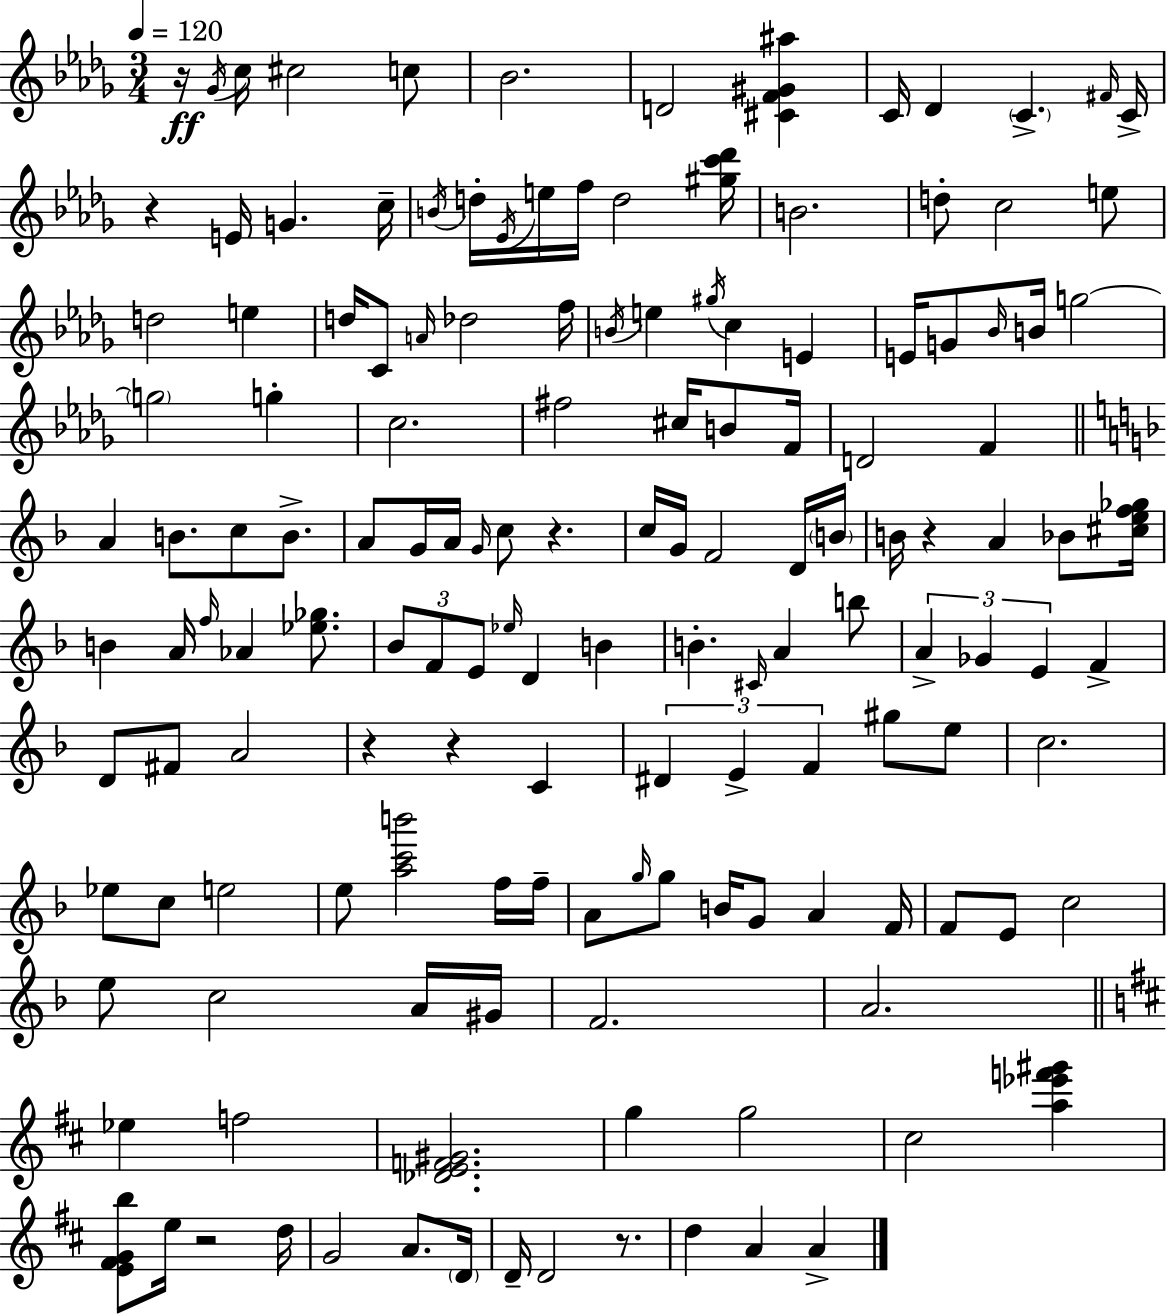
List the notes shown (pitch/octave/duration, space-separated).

R/s {Gb4/s} C5/s C#5/h C5/e Bb4/h. D4/h [C#4,F4,G#4,A#5]/q C4/s Db4/q C4/q. {F#4/s} C4/s R/q E4/s G4/q. C5/s {B4/s} D5/s {Eb4/s} E5/s F5/s D5/h [G#5,C6,Db6]/s B4/h. D5/e C5/h E5/e D5/h E5/q D5/s C4/e {A4/s} Db5/h F5/s {B4/s} E5/q {G#5/s} C5/q E4/q E4/s G4/e {Bb4/s} B4/s G5/h G5/h G5/q C5/h. F#5/h C#5/s B4/e F4/s D4/h F4/q A4/q B4/e. C5/e B4/e. A4/e G4/s A4/s {G4/s} C5/e R/q. C5/s G4/s F4/h D4/s B4/s B4/s R/q A4/q Bb4/e [C#5,E5,F5,Gb5]/s B4/q A4/s {F5/s} Ab4/q [Eb5,Gb5]/e. 3(Bb4/e F4/e E4/e) {Eb5/s} D4/q B4/q B4/q. {C#4/s} A4/q B5/e 3(A4/q Gb4/q E4/q) F4/q D4/e F#4/e A4/h R/q R/q C4/q 3(D#4/q E4/q F4/q) G#5/e E5/e C5/h. Eb5/e C5/e E5/h E5/e [A5,C6,B6]/h F5/s F5/s A4/e {G5/s} G5/e B4/s G4/e A4/q F4/s F4/e E4/e C5/h E5/e C5/h A4/s G#4/s F4/h. A4/h. Eb5/q F5/h [Db4,E4,F4,G#4]/h. G5/q G5/h C#5/h [A5,Eb6,F6,G#6]/q [E4,F#4,G4,B5]/e E5/s R/h D5/s G4/h A4/e. D4/s D4/s D4/h R/e. D5/q A4/q A4/q